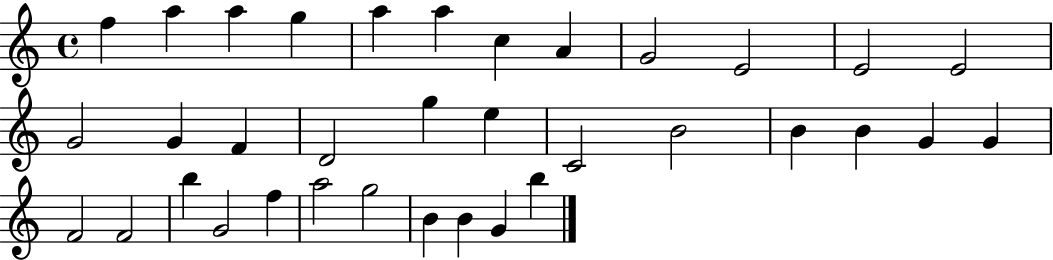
{
  \clef treble
  \time 4/4
  \defaultTimeSignature
  \key c \major
  f''4 a''4 a''4 g''4 | a''4 a''4 c''4 a'4 | g'2 e'2 | e'2 e'2 | \break g'2 g'4 f'4 | d'2 g''4 e''4 | c'2 b'2 | b'4 b'4 g'4 g'4 | \break f'2 f'2 | b''4 g'2 f''4 | a''2 g''2 | b'4 b'4 g'4 b''4 | \break \bar "|."
}